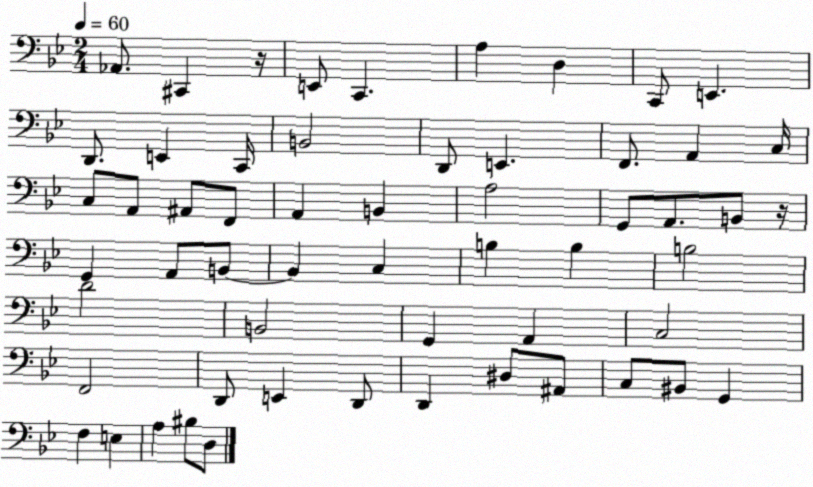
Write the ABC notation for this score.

X:1
T:
M:2/4
L:1/8
Q:1/4=60
K:Bb clef=bass
_A,,3/2 ^C,,2 z/2 | =E,, C,,3 | A,2 D,2 | C,, =E,,3 |
D,,3/2 =E,,2 C,,/2 | =B,,4 | D,, =E,,3 | F,,3/2 A,,2 C,/2 |
C, A,, ^A,, F,, | A,,2 =B,,2 | A,4 | G,, A,,3/2 =B,, z/2 |
G,,2 A,, =B,,- | =B,,2 C,2 | =B,2 =B,2 | =B,4 |
D4 | =B,,4 | G,,2 A,,2 | C,4 |
F,,4 | D,, =E,,2 D,, | D,,2 ^D, ^A,, | C, ^B,, G,,2 |
F,2 =E,2 | A,2 ^B, D, |]